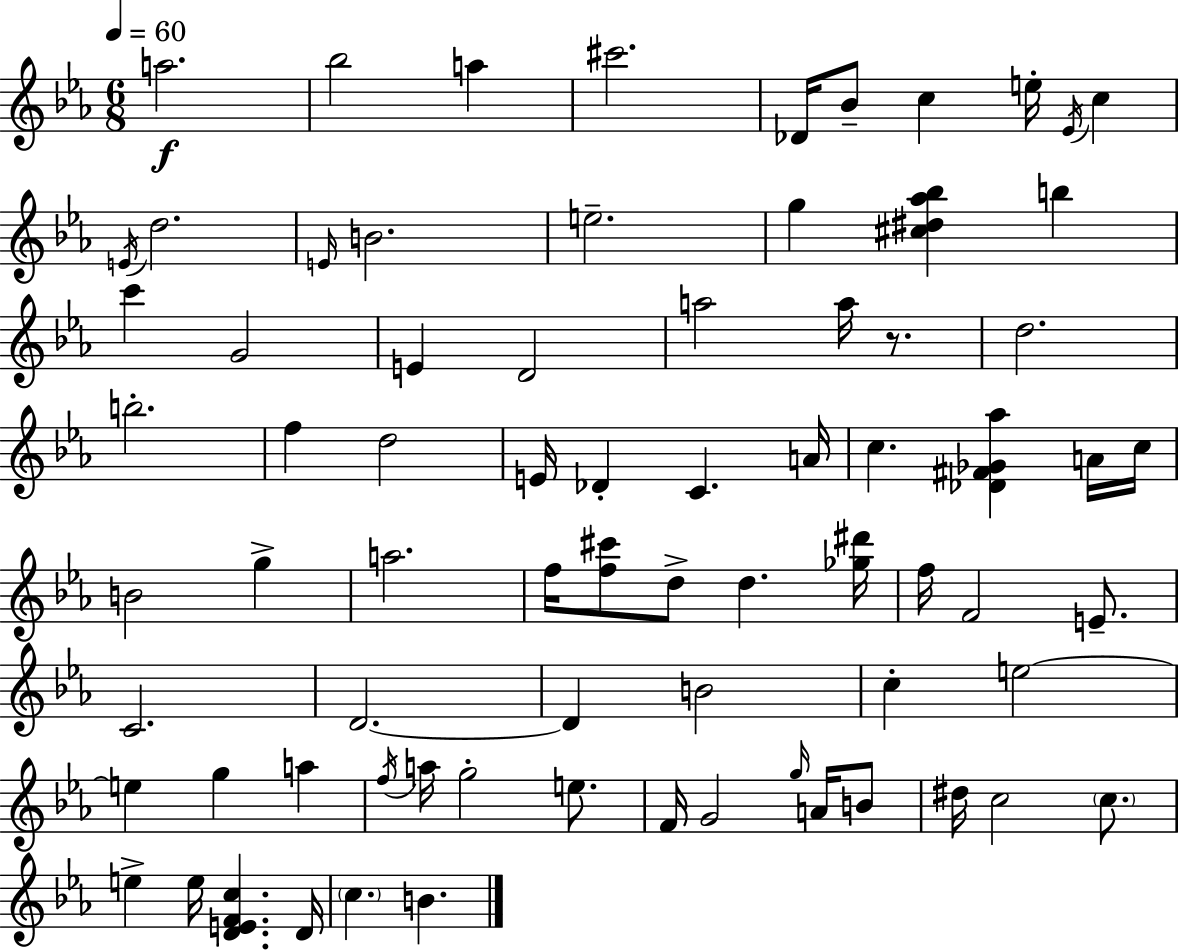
A5/h. Bb5/h A5/q C#6/h. Db4/s Bb4/e C5/q E5/s {Eb4/s} C5/q {E4/s} D5/h. {E4/s} B4/h. E5/h. G5/q [C#5,D#5,Ab5,Bb5]/q B5/q C6/q G4/h E4/q D4/h A5/h A5/s R/e. D5/h. B5/h. F5/q D5/h E4/s Db4/q C4/q. A4/s C5/q. [Db4,F#4,Gb4,Ab5]/q A4/s C5/s B4/h G5/q A5/h. F5/s [F5,C#6]/e D5/e D5/q. [Gb5,D#6]/s F5/s F4/h E4/e. C4/h. D4/h. D4/q B4/h C5/q E5/h E5/q G5/q A5/q {F5/s} A5/s G5/h E5/e. F4/s G4/h {G5/s} A4/s B4/e D#5/s C5/h C5/e. E5/q E5/s [D4,E4,F4,C5]/q. D4/s C5/q. B4/q.